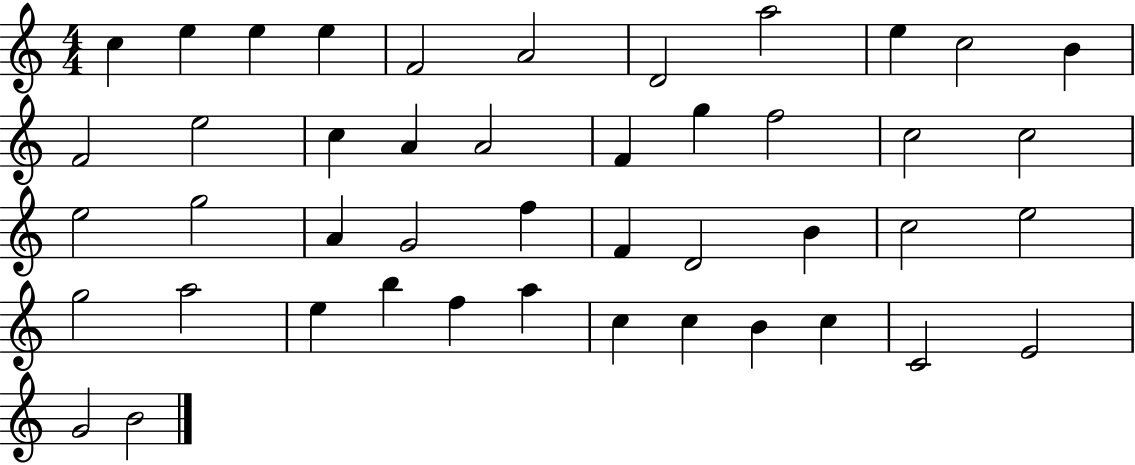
C5/q E5/q E5/q E5/q F4/h A4/h D4/h A5/h E5/q C5/h B4/q F4/h E5/h C5/q A4/q A4/h F4/q G5/q F5/h C5/h C5/h E5/h G5/h A4/q G4/h F5/q F4/q D4/h B4/q C5/h E5/h G5/h A5/h E5/q B5/q F5/q A5/q C5/q C5/q B4/q C5/q C4/h E4/h G4/h B4/h